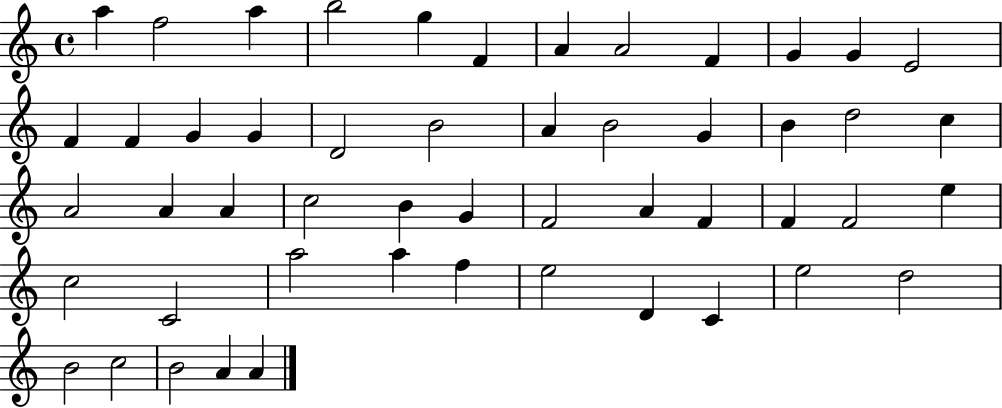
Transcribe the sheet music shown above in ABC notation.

X:1
T:
M:C
L:1/8
K:C
a2 f4 a2 | b4 g2 F2 | A2 A4 F2 | G2 G2 E4 |
F2 F2 G2 G2 | D4 B4 | A2 B4 G2 | B2 d4 c2 |
A4 A2 A2 | c4 B2 G2 | F4 A2 F2 | F2 F4 e2 |
c4 C4 | a4 a2 f2 | e4 D2 C2 | e4 d4 |
B4 c4 | B4 A2 A2 |]